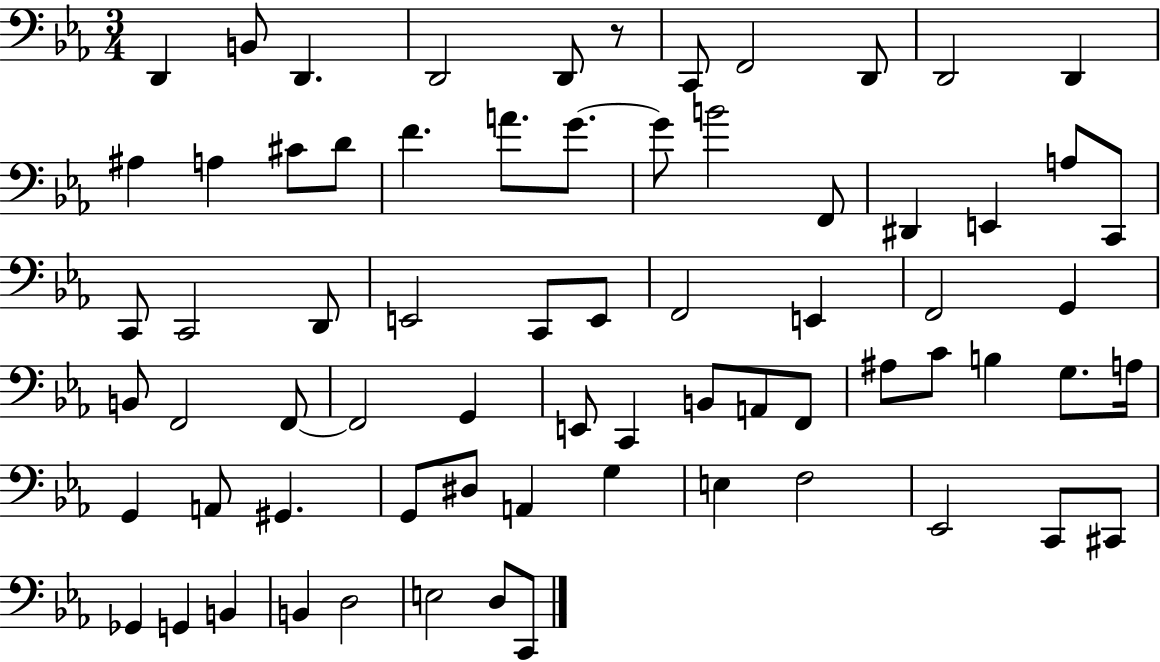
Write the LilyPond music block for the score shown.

{
  \clef bass
  \numericTimeSignature
  \time 3/4
  \key ees \major
  d,4 b,8 d,4. | d,2 d,8 r8 | c,8 f,2 d,8 | d,2 d,4 | \break ais4 a4 cis'8 d'8 | f'4. a'8. g'8.~ | g'8 b'2 f,8 | dis,4 e,4 a8 c,8 | \break c,8 c,2 d,8 | e,2 c,8 e,8 | f,2 e,4 | f,2 g,4 | \break b,8 f,2 f,8~ | f,2 g,4 | e,8 c,4 b,8 a,8 f,8 | ais8 c'8 b4 g8. a16 | \break g,4 a,8 gis,4. | g,8 dis8 a,4 g4 | e4 f2 | ees,2 c,8 cis,8 | \break ges,4 g,4 b,4 | b,4 d2 | e2 d8 c,8 | \bar "|."
}